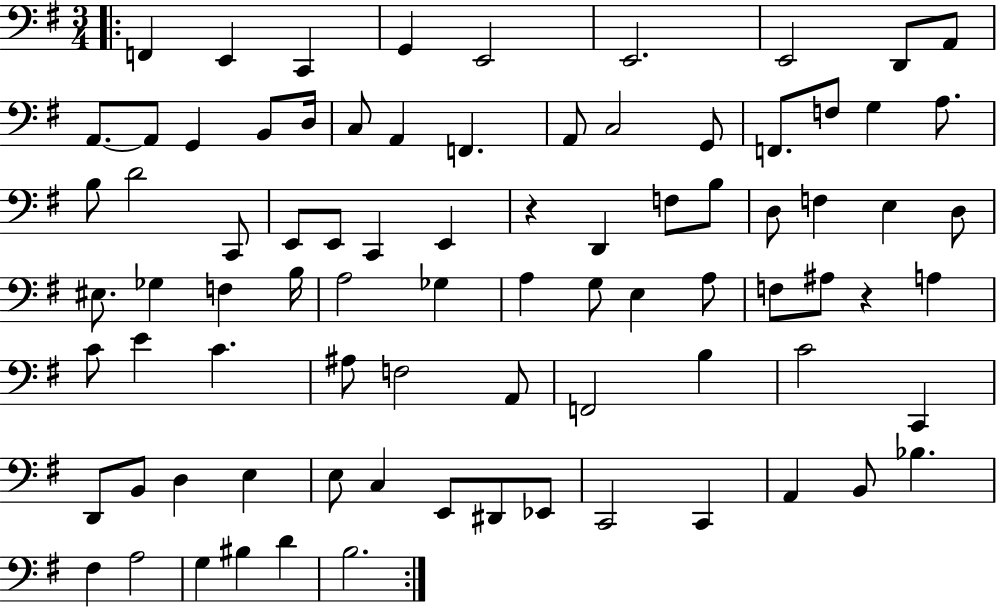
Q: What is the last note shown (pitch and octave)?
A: B3